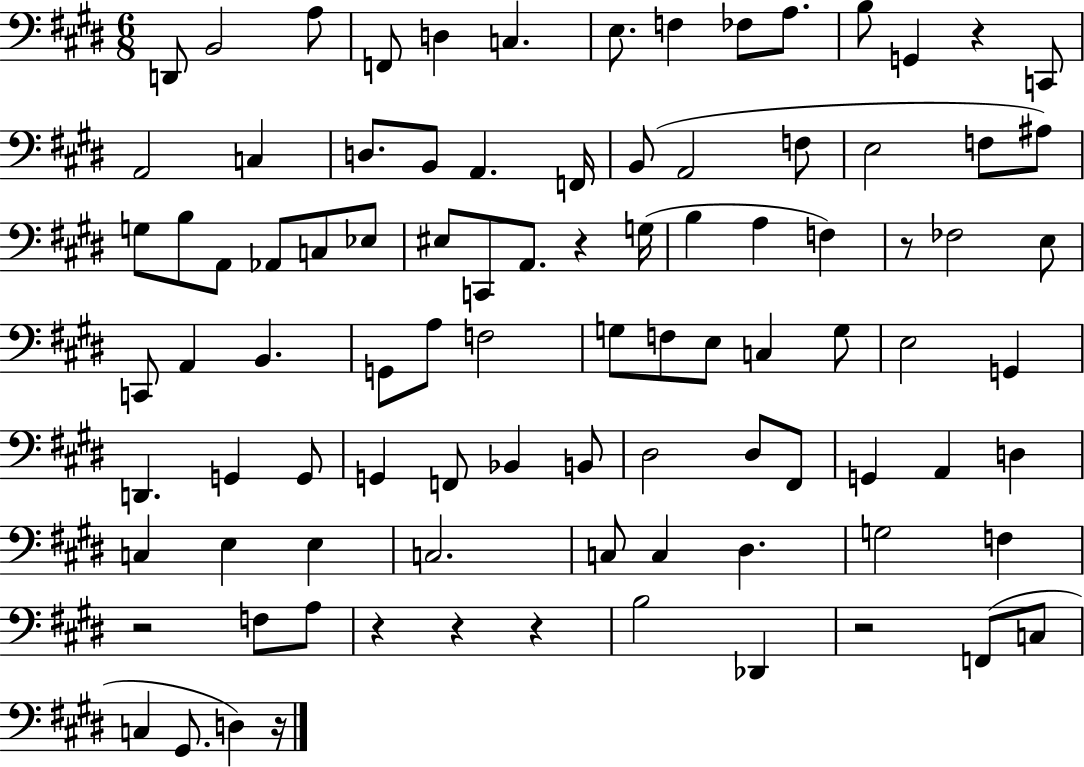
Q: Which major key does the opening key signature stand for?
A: E major